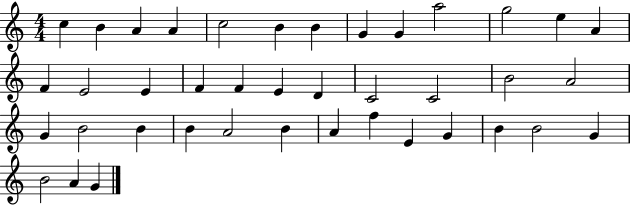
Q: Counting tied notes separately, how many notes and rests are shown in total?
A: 40